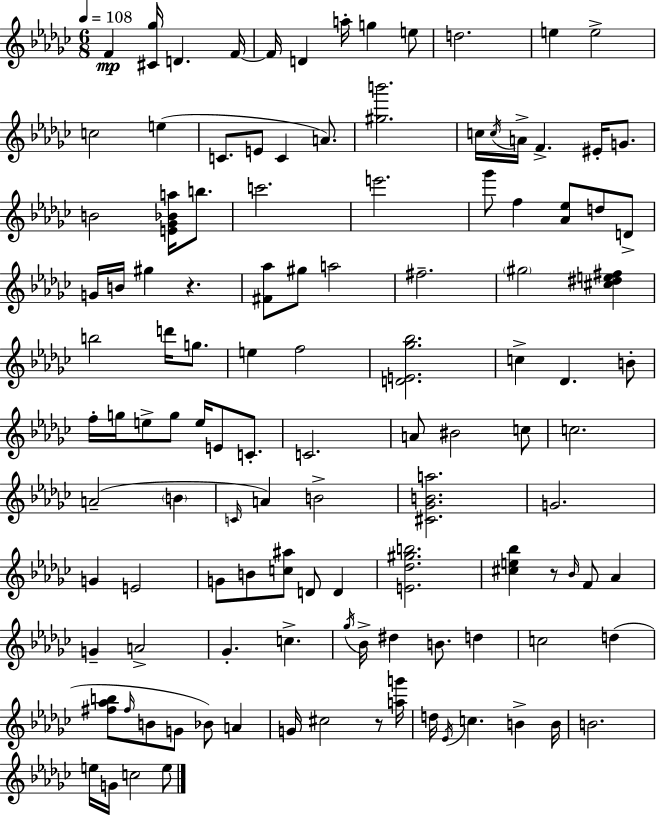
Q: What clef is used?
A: treble